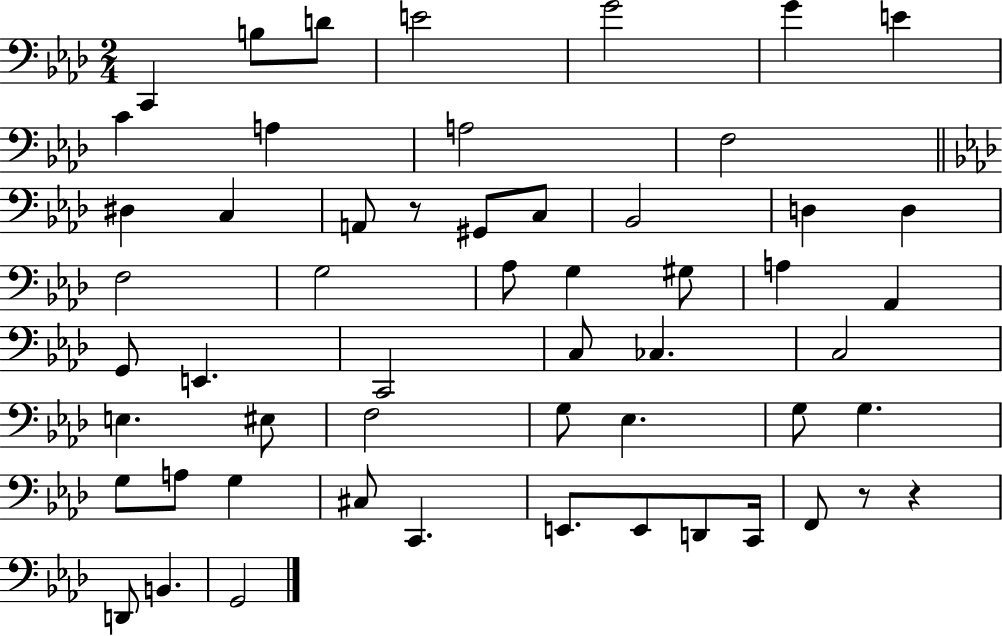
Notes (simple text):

C2/q B3/e D4/e E4/h G4/h G4/q E4/q C4/q A3/q A3/h F3/h D#3/q C3/q A2/e R/e G#2/e C3/e Bb2/h D3/q D3/q F3/h G3/h Ab3/e G3/q G#3/e A3/q Ab2/q G2/e E2/q. C2/h C3/e Cb3/q. C3/h E3/q. E#3/e F3/h G3/e Eb3/q. G3/e G3/q. G3/e A3/e G3/q C#3/e C2/q. E2/e. E2/e D2/e C2/s F2/e R/e R/q D2/e B2/q. G2/h